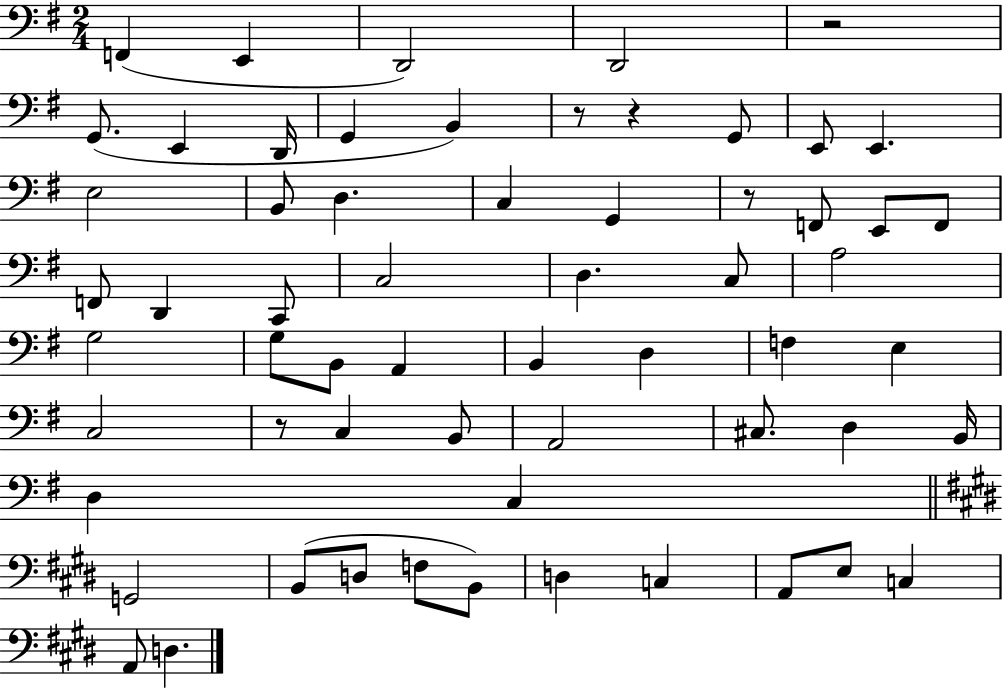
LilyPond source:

{
  \clef bass
  \numericTimeSignature
  \time 2/4
  \key g \major
  f,4( e,4 | d,2) | d,2 | r2 | \break g,8.( e,4 d,16 | g,4 b,4) | r8 r4 g,8 | e,8 e,4. | \break e2 | b,8 d4. | c4 g,4 | r8 f,8 e,8 f,8 | \break f,8 d,4 c,8 | c2 | d4. c8 | a2 | \break g2 | g8 b,8 a,4 | b,4 d4 | f4 e4 | \break c2 | r8 c4 b,8 | a,2 | cis8. d4 b,16 | \break d4 c4 | \bar "||" \break \key e \major g,2 | b,8( d8 f8 b,8) | d4 c4 | a,8 e8 c4 | \break a,8 d4. | \bar "|."
}